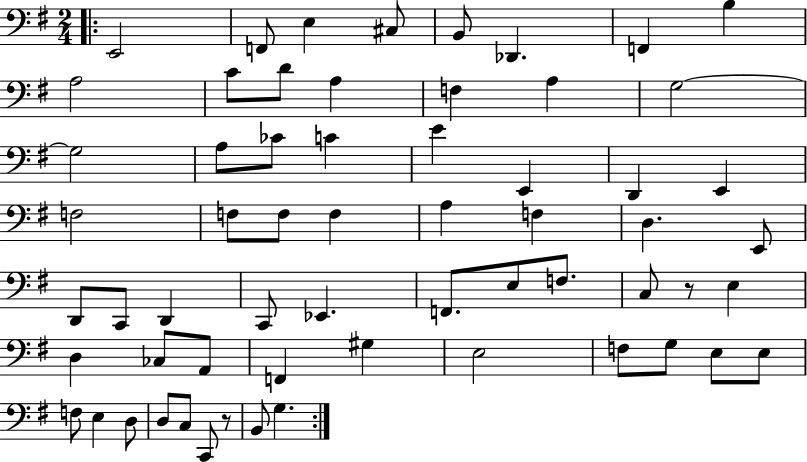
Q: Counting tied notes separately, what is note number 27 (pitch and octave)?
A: F3